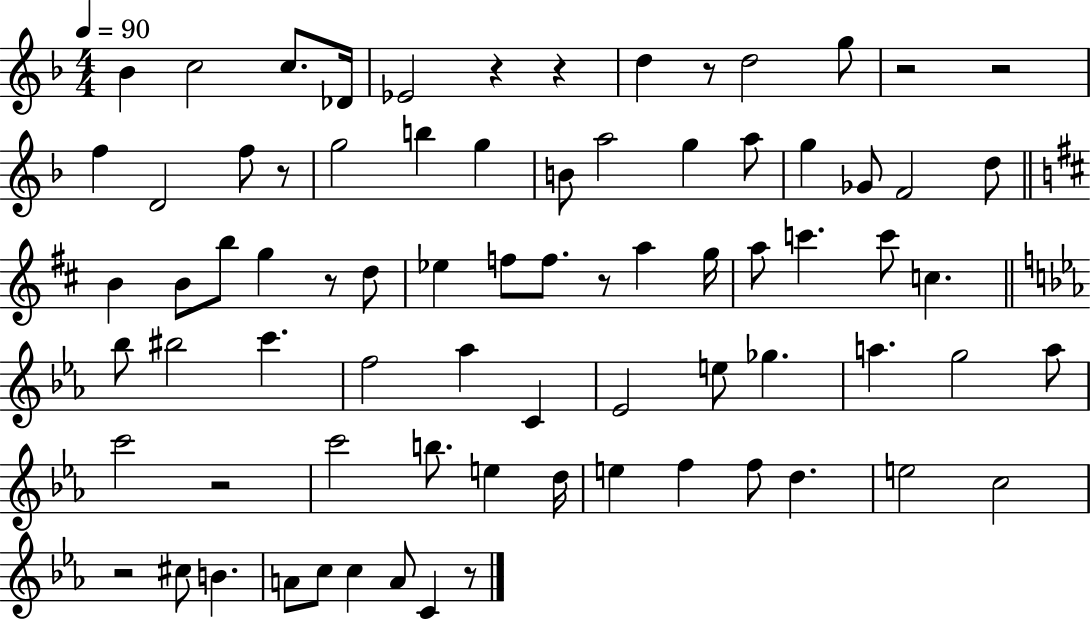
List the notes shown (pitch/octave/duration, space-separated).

Bb4/q C5/h C5/e. Db4/s Eb4/h R/q R/q D5/q R/e D5/h G5/e R/h R/h F5/q D4/h F5/e R/e G5/h B5/q G5/q B4/e A5/h G5/q A5/e G5/q Gb4/e F4/h D5/e B4/q B4/e B5/e G5/q R/e D5/e Eb5/q F5/e F5/e. R/e A5/q G5/s A5/e C6/q. C6/e C5/q. Bb5/e B#5/h C6/q. F5/h Ab5/q C4/q Eb4/h E5/e Gb5/q. A5/q. G5/h A5/e C6/h R/h C6/h B5/e. E5/q D5/s E5/q F5/q F5/e D5/q. E5/h C5/h R/h C#5/e B4/q. A4/e C5/e C5/q A4/e C4/q R/e